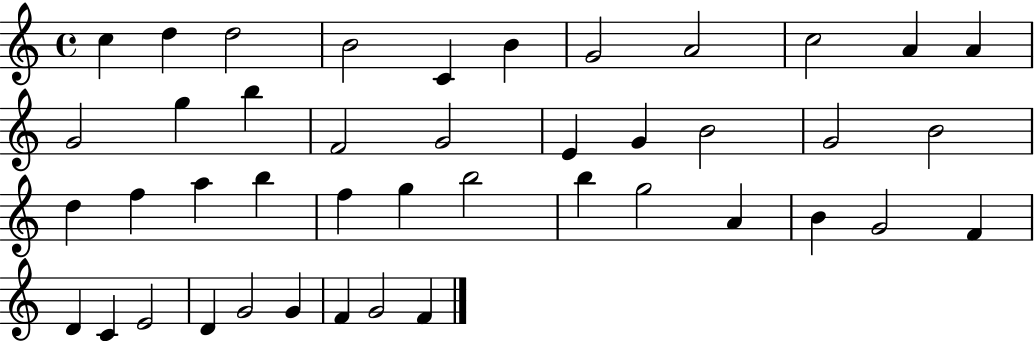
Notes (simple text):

C5/q D5/q D5/h B4/h C4/q B4/q G4/h A4/h C5/h A4/q A4/q G4/h G5/q B5/q F4/h G4/h E4/q G4/q B4/h G4/h B4/h D5/q F5/q A5/q B5/q F5/q G5/q B5/h B5/q G5/h A4/q B4/q G4/h F4/q D4/q C4/q E4/h D4/q G4/h G4/q F4/q G4/h F4/q